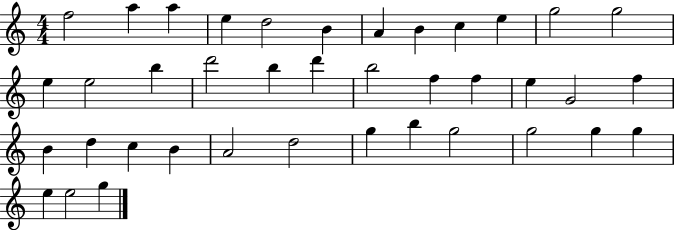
F5/h A5/q A5/q E5/q D5/h B4/q A4/q B4/q C5/q E5/q G5/h G5/h E5/q E5/h B5/q D6/h B5/q D6/q B5/h F5/q F5/q E5/q G4/h F5/q B4/q D5/q C5/q B4/q A4/h D5/h G5/q B5/q G5/h G5/h G5/q G5/q E5/q E5/h G5/q